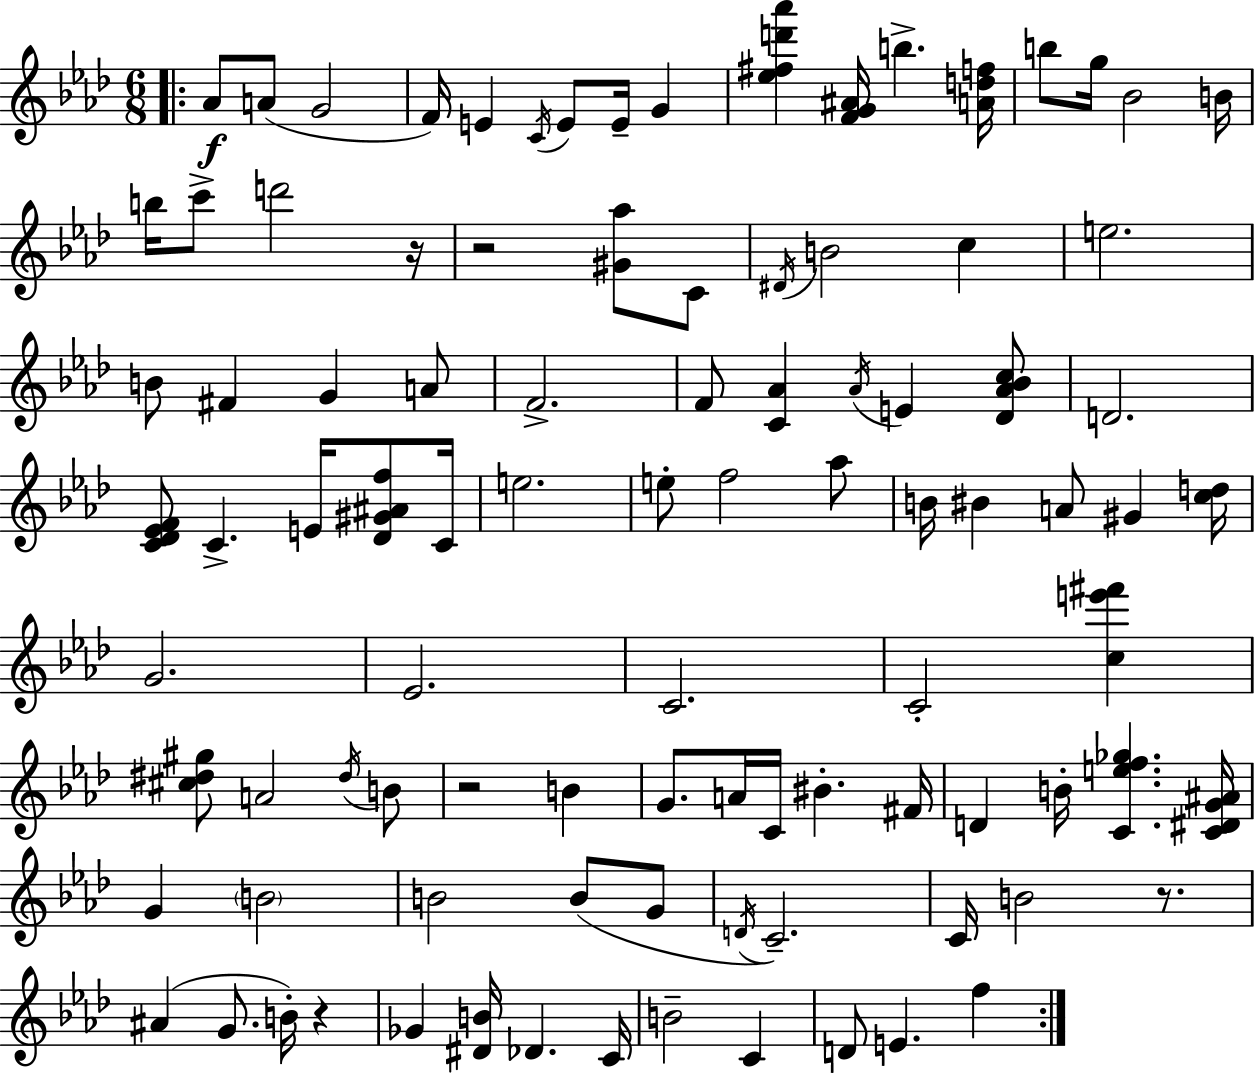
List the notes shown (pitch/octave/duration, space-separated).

Ab4/e A4/e G4/h F4/s E4/q {C4/s} E4/e E4/s G4/q [Eb5,F#5,D6,Ab6]/q [F4,G4,A#4]/s B5/q. [A4,D5,F5]/s B5/e G5/s Bb4/h B4/s B5/s C6/e D6/h R/s R/h [G#4,Ab5]/e C4/e {D#4/s} B4/h C5/q E5/h. B4/e F#4/q G4/q A4/e F4/h. F4/e [C4,Ab4]/q {Ab4/s} E4/q [Db4,Ab4,Bb4,C5]/e D4/h. [C4,Db4,Eb4,F4]/e C4/q. E4/s [Db4,G#4,A#4,F5]/e C4/s E5/h. E5/e F5/h Ab5/e B4/s B#4/q A4/e G#4/q [C5,D5]/s G4/h. Eb4/h. C4/h. C4/h [C5,E6,F#6]/q [C#5,D#5,G#5]/e A4/h {D#5/s} B4/e R/h B4/q G4/e. A4/s C4/s B#4/q. F#4/s D4/q B4/s [C4,E5,F5,Gb5]/q. [C4,D#4,G4,A#4]/s G4/q B4/h B4/h B4/e G4/e {D4/s} C4/h. C4/s B4/h R/e. A#4/q G4/e. B4/s R/q Gb4/q [D#4,B4]/s Db4/q. C4/s B4/h C4/q D4/e E4/q. F5/q